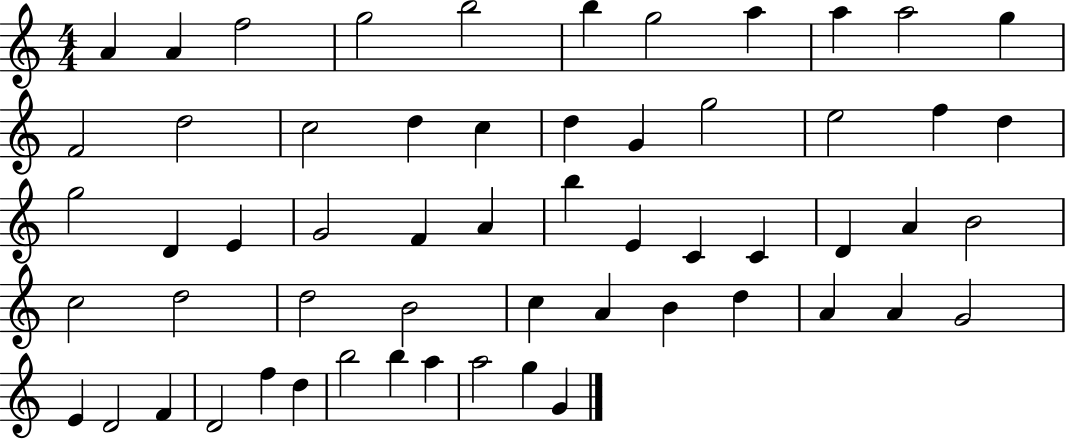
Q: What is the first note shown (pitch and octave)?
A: A4